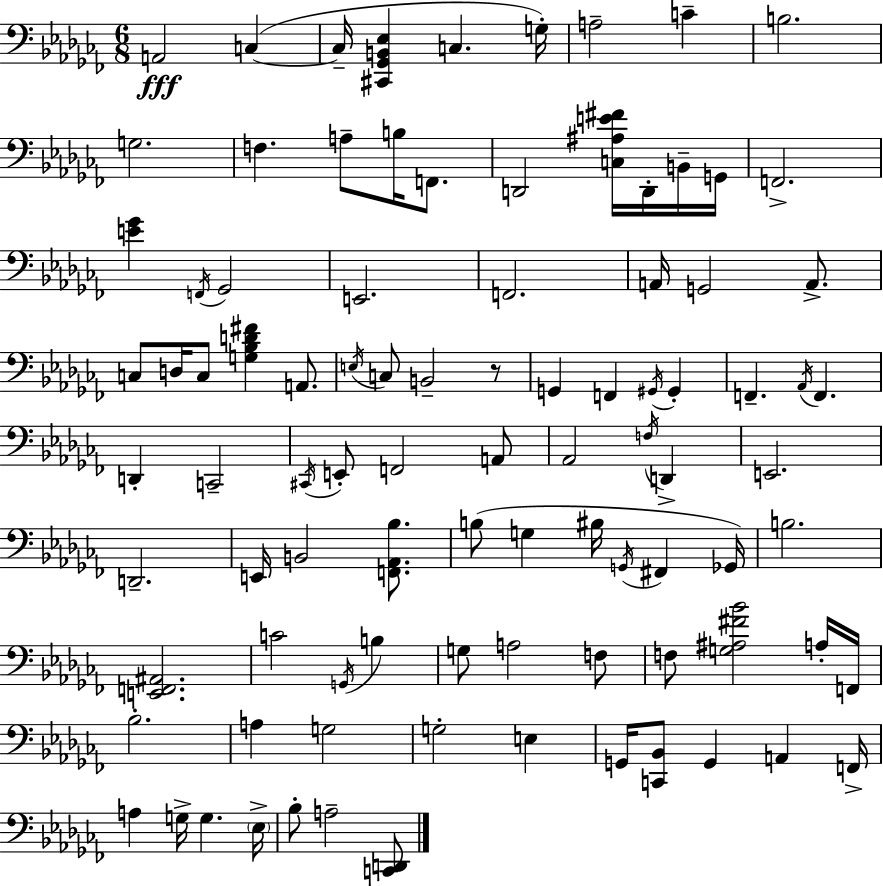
X:1
T:
M:6/8
L:1/8
K:Abm clef=bass
!fff!=A,,4 (=C,2- | !tenuto!=C,/2 [^C,,G,,=B,,E,]2 =C,3 .=G,/2) | !tenuto!=A,4 !tenuto!=C2 | =B,6 |
=G,6 | =F,3 !tenuto!=A, =B,/2 =F,,3/2 | =D,,4 [=C,^A,=E^F]/2 .=D,,/2 !tenuto!=B,,/2 =G,,/2 | !accent!=F,,6 |
[=EG]2 {/=F,,/2} G,,4 | =E,,6 | =F,,6 | =A,,/2 =G,,4 !accent!=A,,3/2 |
=C, =D,/2 =C, [=G,B,=D^F]2 =A,,3/2 | {/=E,/2} =C, !tenuto!=B,,4 z | =G,,2 =F,,2 {/^G,,/2} .^G,,2 | !tenuto!=F,,3 {/A,,/2} =F,,3 |
.=D,,2 !tenuto!=C,,4 | {/^C,,/2} .=E,, =F,,4 =A,, | A,,4 {/=F,/2} !accent!=D,,2 | =E,,6 |
!tenuto!=D,,6 | =E,,/2 =B,,4 [=F,,A,,_B,]3/2 | (=B, =G,2 ^B,/2 {/=G,,/2} ^F,,2 _G,,/2) | =B,6 |
[=E,,=F,,^A,,]6 | =C4 {/=G,,/2} =B,2 | =G, =A,4 =F, | =F, [=G,^A,^FB]4 .=A,/2 =F,,/2 |
.B,6 | =A,2 =G,4 | .=G,4 =E,2 | =G,,/2 [=C,,B,,] =G,,2 =A,,2 !accent!=F,,/2 |
=A,2 !accent!=G,/2 =G,3 !accent!E,/2 | .B, !tenuto!=A,4 [=C,,=D,,] |]